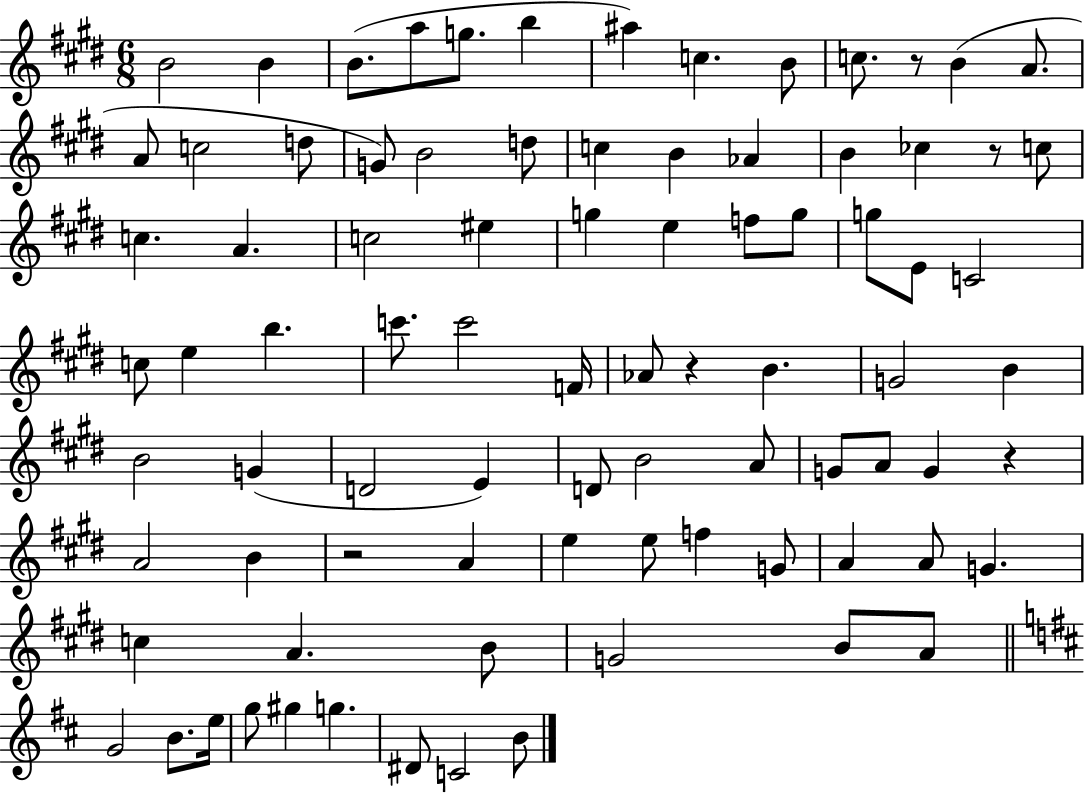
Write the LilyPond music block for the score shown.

{
  \clef treble
  \numericTimeSignature
  \time 6/8
  \key e \major
  b'2 b'4 | b'8.( a''8 g''8. b''4 | ais''4) c''4. b'8 | c''8. r8 b'4( a'8. | \break a'8 c''2 d''8 | g'8) b'2 d''8 | c''4 b'4 aes'4 | b'4 ces''4 r8 c''8 | \break c''4. a'4. | c''2 eis''4 | g''4 e''4 f''8 g''8 | g''8 e'8 c'2 | \break c''8 e''4 b''4. | c'''8. c'''2 f'16 | aes'8 r4 b'4. | g'2 b'4 | \break b'2 g'4( | d'2 e'4) | d'8 b'2 a'8 | g'8 a'8 g'4 r4 | \break a'2 b'4 | r2 a'4 | e''4 e''8 f''4 g'8 | a'4 a'8 g'4. | \break c''4 a'4. b'8 | g'2 b'8 a'8 | \bar "||" \break \key d \major g'2 b'8. e''16 | g''8 gis''4 g''4. | dis'8 c'2 b'8 | \bar "|."
}